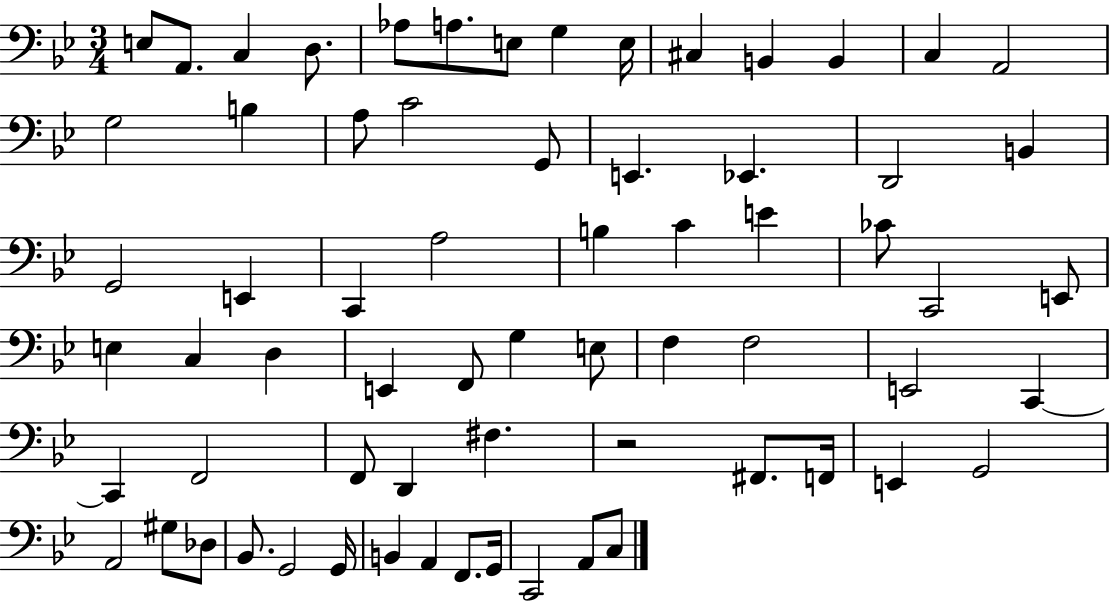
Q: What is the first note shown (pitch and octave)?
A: E3